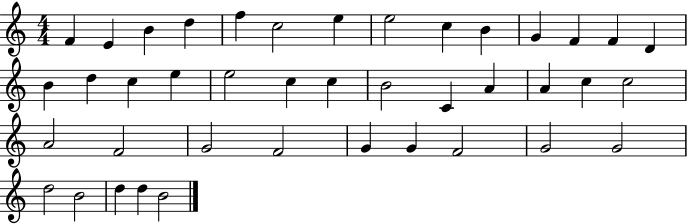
F4/q E4/q B4/q D5/q F5/q C5/h E5/q E5/h C5/q B4/q G4/q F4/q F4/q D4/q B4/q D5/q C5/q E5/q E5/h C5/q C5/q B4/h C4/q A4/q A4/q C5/q C5/h A4/h F4/h G4/h F4/h G4/q G4/q F4/h G4/h G4/h D5/h B4/h D5/q D5/q B4/h